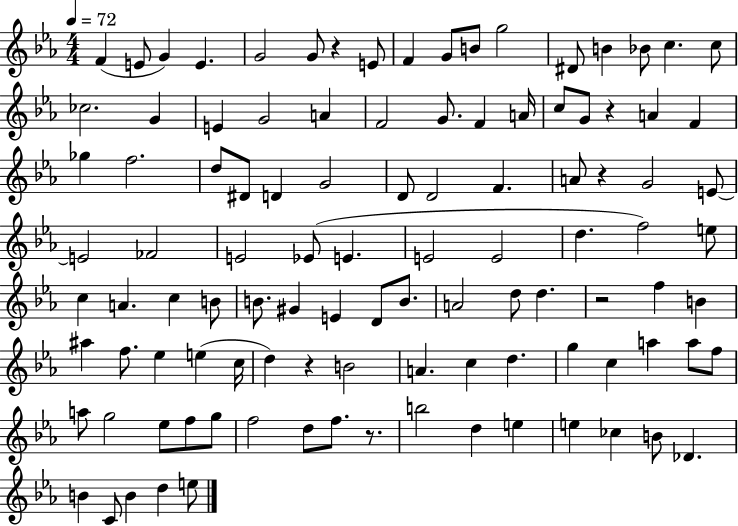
F4/q E4/e G4/q E4/q. G4/h G4/e R/q E4/e F4/q G4/e B4/e G5/h D#4/e B4/q Bb4/e C5/q. C5/e Cb5/h. G4/q E4/q G4/h A4/q F4/h G4/e. F4/q A4/s C5/e G4/e R/q A4/q F4/q Gb5/q F5/h. D5/e D#4/e D4/q G4/h D4/e D4/h F4/q. A4/e R/q G4/h E4/e E4/h Fb4/h E4/h Eb4/e E4/q. E4/h E4/h D5/q. F5/h E5/e C5/q A4/q. C5/q B4/e B4/e. G#4/q E4/q D4/e B4/e. A4/h D5/e D5/q. R/h F5/q B4/q A#5/q F5/e. Eb5/q E5/q C5/s D5/q R/q B4/h A4/q. C5/q D5/q. G5/q C5/q A5/q A5/e F5/e A5/e G5/h Eb5/e F5/e G5/e F5/h D5/e F5/e. R/e. B5/h D5/q E5/q E5/q Cb5/q B4/e Db4/q. B4/q C4/e B4/q D5/q E5/e